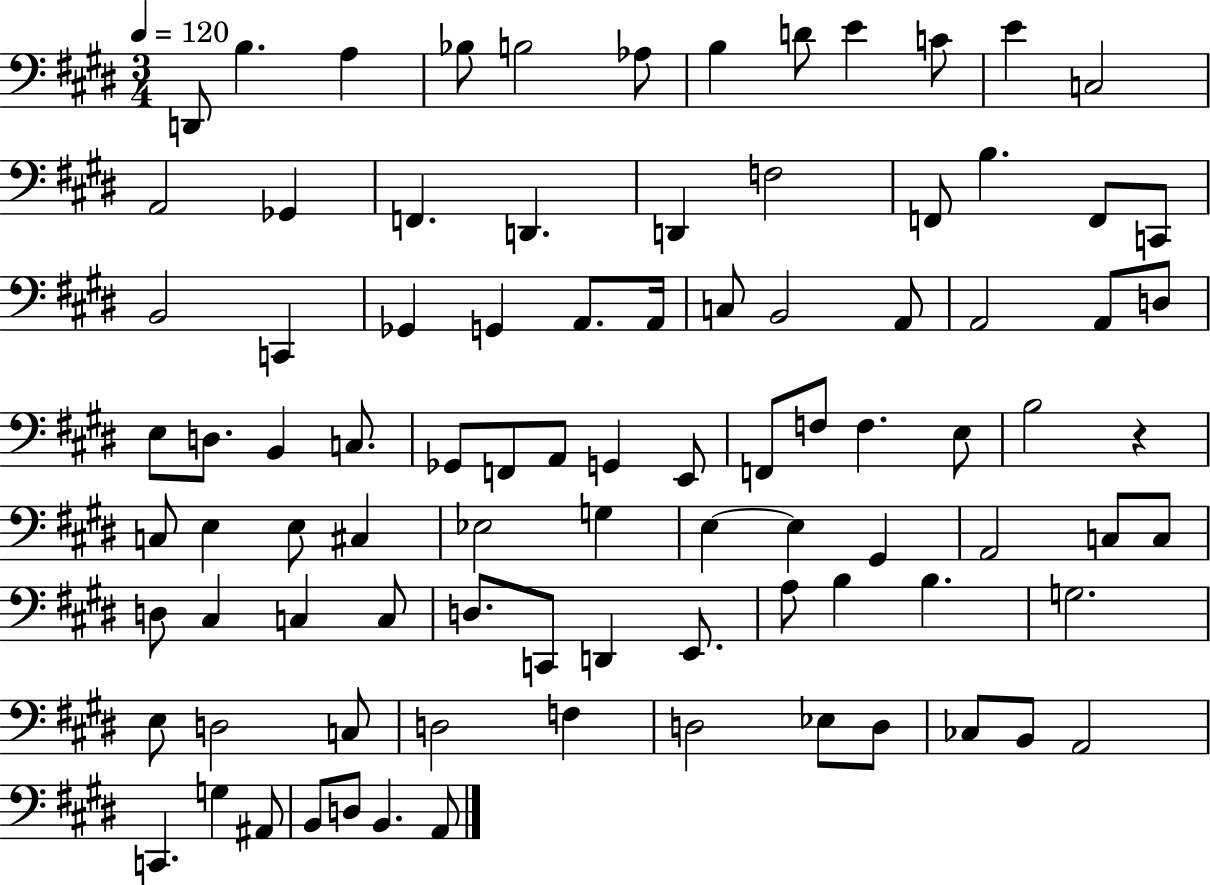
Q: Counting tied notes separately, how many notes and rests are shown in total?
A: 91